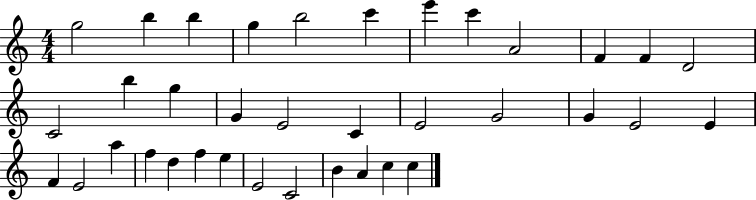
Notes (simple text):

G5/h B5/q B5/q G5/q B5/h C6/q E6/q C6/q A4/h F4/q F4/q D4/h C4/h B5/q G5/q G4/q E4/h C4/q E4/h G4/h G4/q E4/h E4/q F4/q E4/h A5/q F5/q D5/q F5/q E5/q E4/h C4/h B4/q A4/q C5/q C5/q